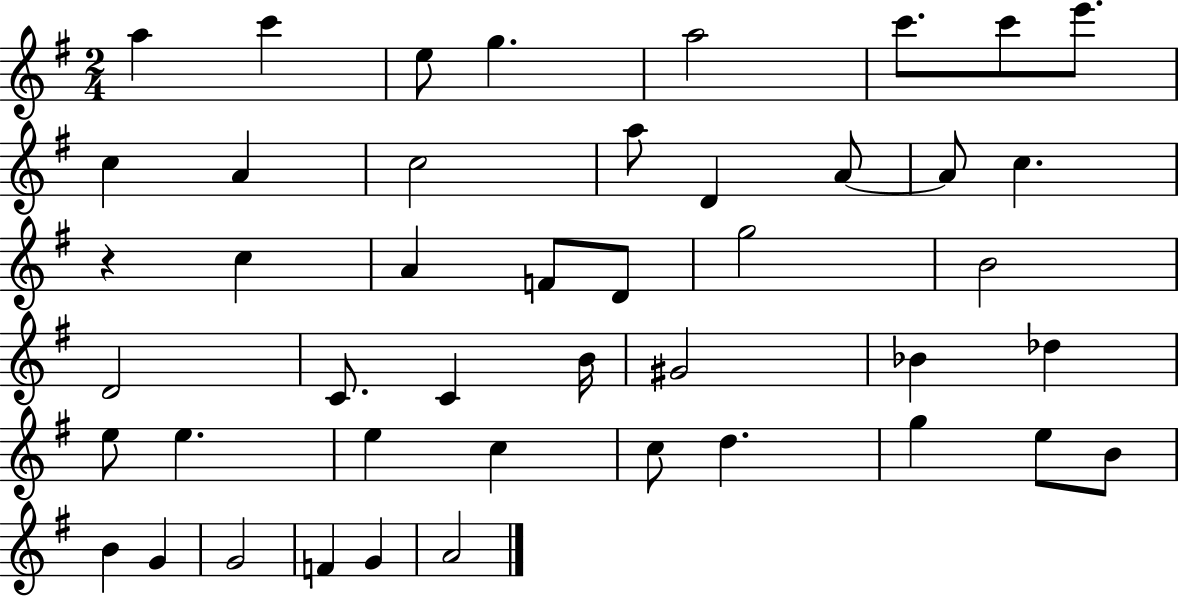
{
  \clef treble
  \numericTimeSignature
  \time 2/4
  \key g \major
  a''4 c'''4 | e''8 g''4. | a''2 | c'''8. c'''8 e'''8. | \break c''4 a'4 | c''2 | a''8 d'4 a'8~ | a'8 c''4. | \break r4 c''4 | a'4 f'8 d'8 | g''2 | b'2 | \break d'2 | c'8. c'4 b'16 | gis'2 | bes'4 des''4 | \break e''8 e''4. | e''4 c''4 | c''8 d''4. | g''4 e''8 b'8 | \break b'4 g'4 | g'2 | f'4 g'4 | a'2 | \break \bar "|."
}